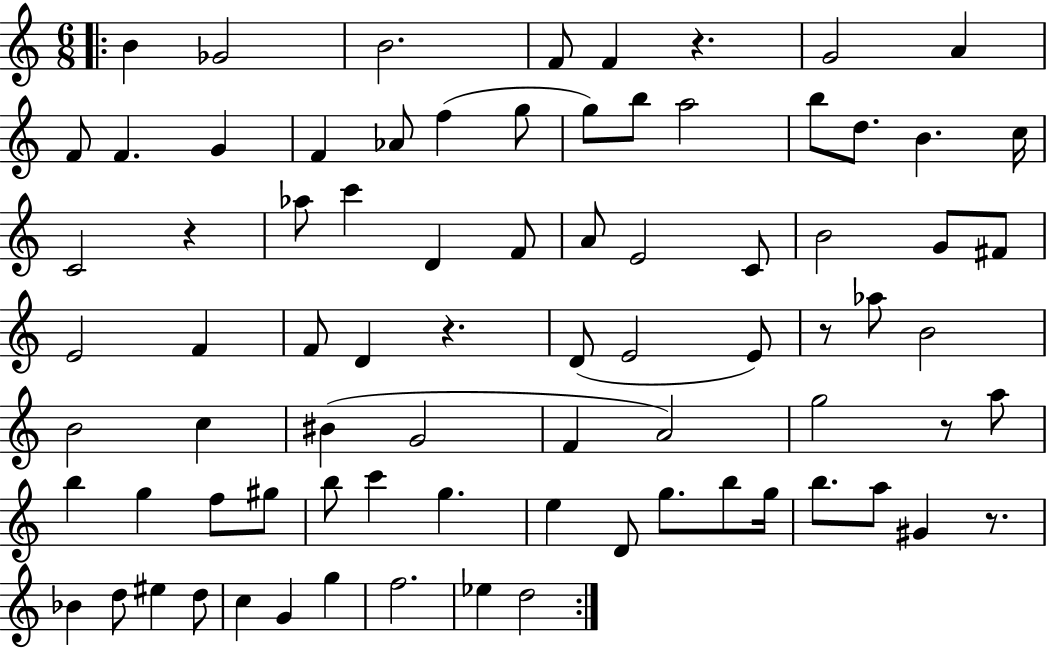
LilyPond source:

{
  \clef treble
  \numericTimeSignature
  \time 6/8
  \key c \major
  \repeat volta 2 { \bar ".|:" b'4 ges'2 | b'2. | f'8 f'4 r4. | g'2 a'4 | \break f'8 f'4. g'4 | f'4 aes'8 f''4( g''8 | g''8) b''8 a''2 | b''8 d''8. b'4. c''16 | \break c'2 r4 | aes''8 c'''4 d'4 f'8 | a'8 e'2 c'8 | b'2 g'8 fis'8 | \break e'2 f'4 | f'8 d'4 r4. | d'8( e'2 e'8) | r8 aes''8 b'2 | \break b'2 c''4 | bis'4( g'2 | f'4 a'2) | g''2 r8 a''8 | \break b''4 g''4 f''8 gis''8 | b''8 c'''4 g''4. | e''4 d'8 g''8. b''8 g''16 | b''8. a''8 gis'4 r8. | \break bes'4 d''8 eis''4 d''8 | c''4 g'4 g''4 | f''2. | ees''4 d''2 | \break }
}